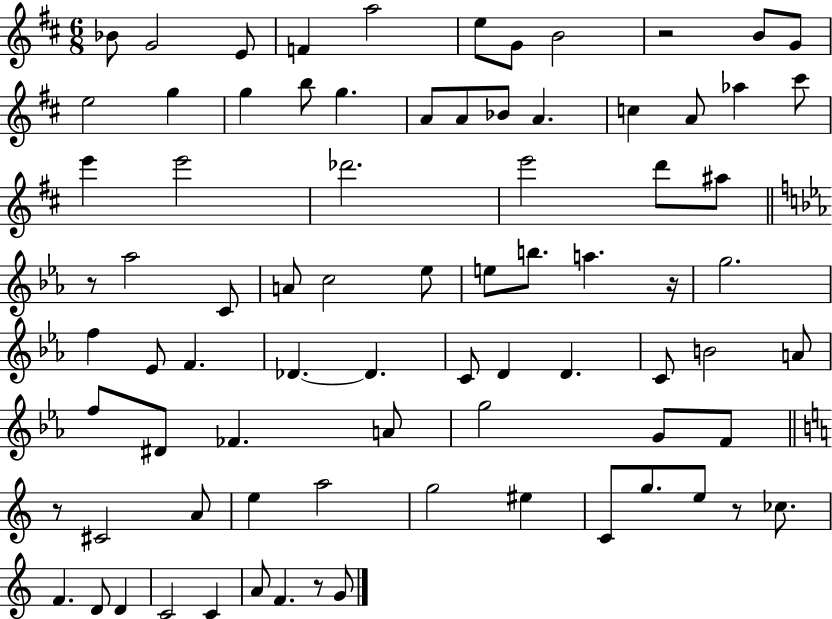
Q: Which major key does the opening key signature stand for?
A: D major